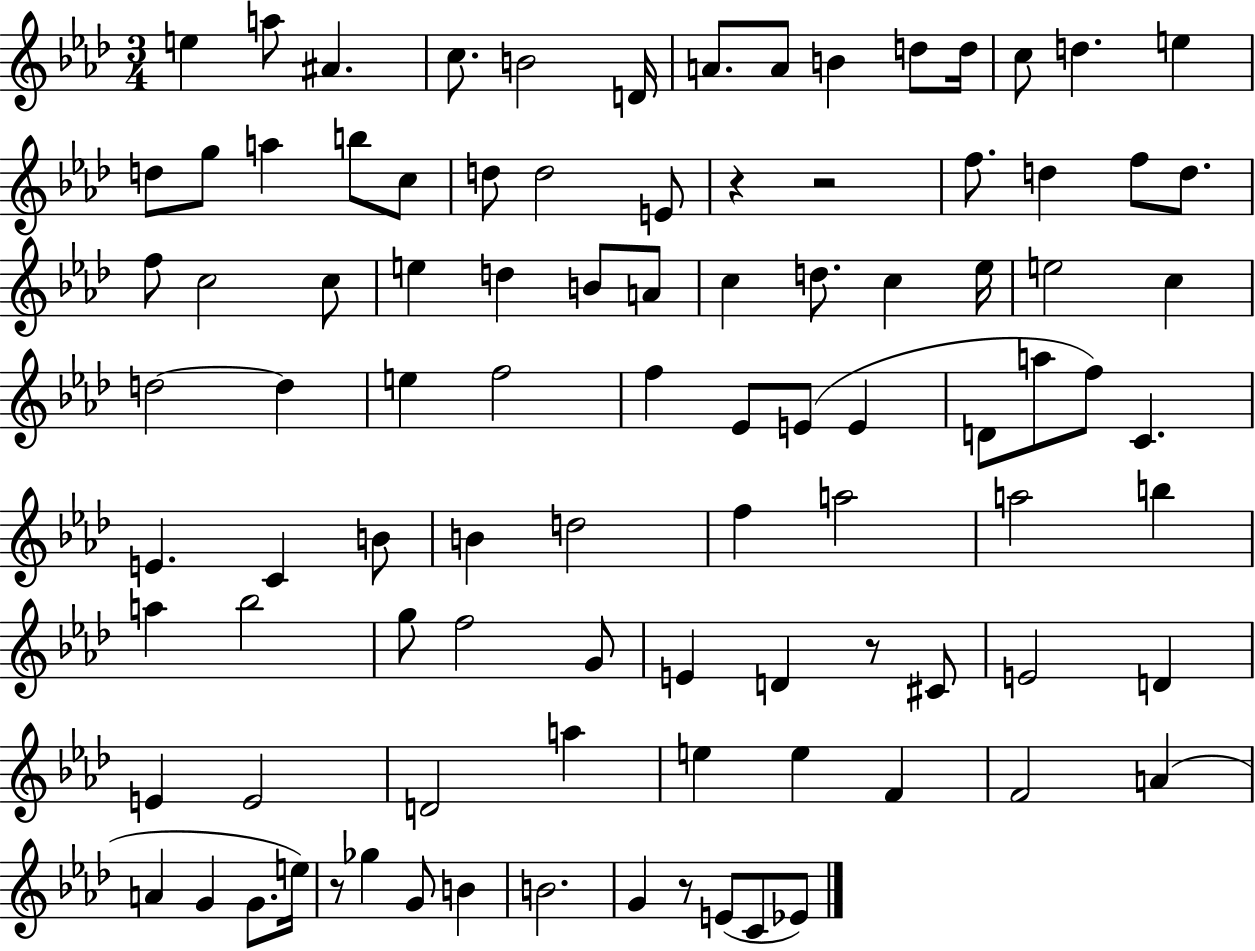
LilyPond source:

{
  \clef treble
  \numericTimeSignature
  \time 3/4
  \key aes \major
  e''4 a''8 ais'4. | c''8. b'2 d'16 | a'8. a'8 b'4 d''8 d''16 | c''8 d''4. e''4 | \break d''8 g''8 a''4 b''8 c''8 | d''8 d''2 e'8 | r4 r2 | f''8. d''4 f''8 d''8. | \break f''8 c''2 c''8 | e''4 d''4 b'8 a'8 | c''4 d''8. c''4 ees''16 | e''2 c''4 | \break d''2~ d''4 | e''4 f''2 | f''4 ees'8 e'8( e'4 | d'8 a''8 f''8) c'4. | \break e'4. c'4 b'8 | b'4 d''2 | f''4 a''2 | a''2 b''4 | \break a''4 bes''2 | g''8 f''2 g'8 | e'4 d'4 r8 cis'8 | e'2 d'4 | \break e'4 e'2 | d'2 a''4 | e''4 e''4 f'4 | f'2 a'4( | \break a'4 g'4 g'8. e''16) | r8 ges''4 g'8 b'4 | b'2. | g'4 r8 e'8( c'8 ees'8) | \break \bar "|."
}